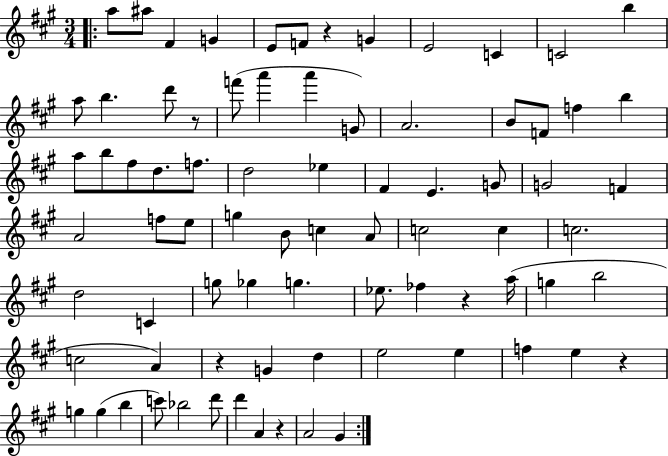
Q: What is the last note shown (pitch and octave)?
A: G#4